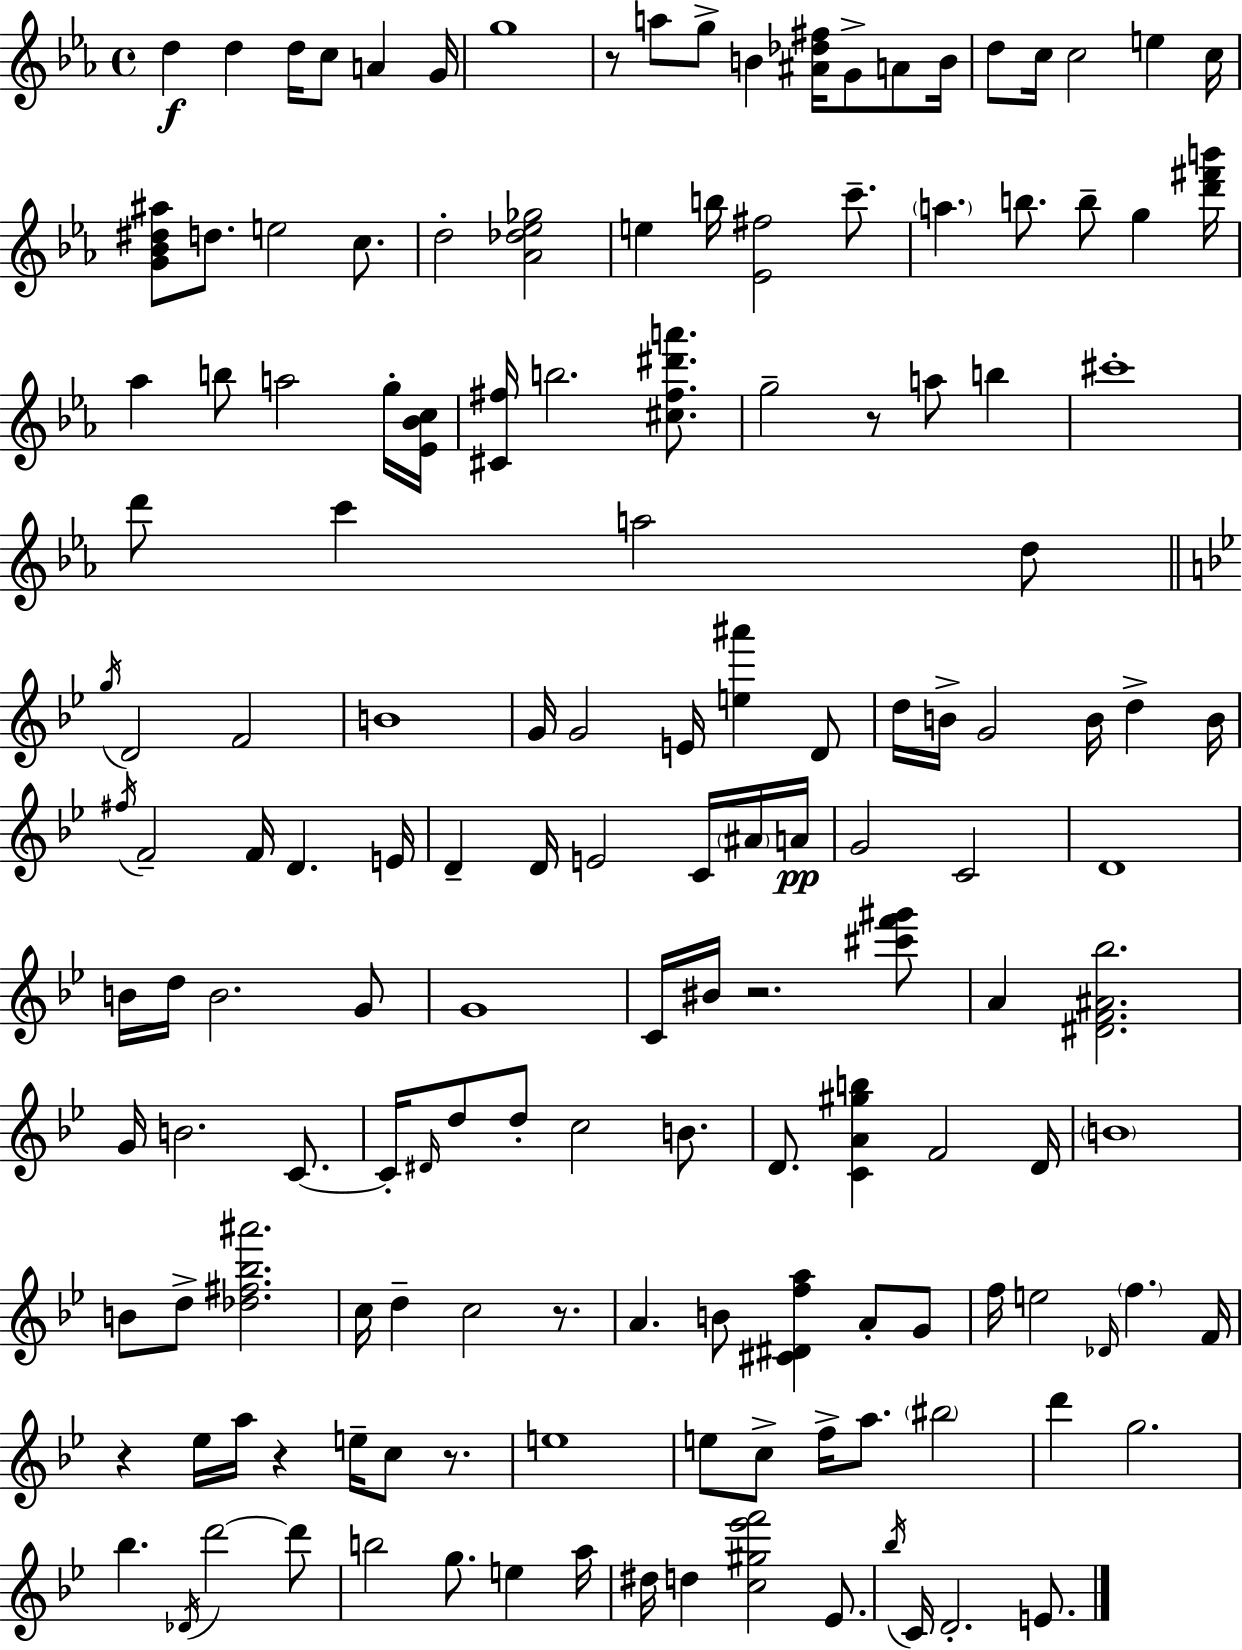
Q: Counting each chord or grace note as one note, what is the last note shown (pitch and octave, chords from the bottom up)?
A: E4